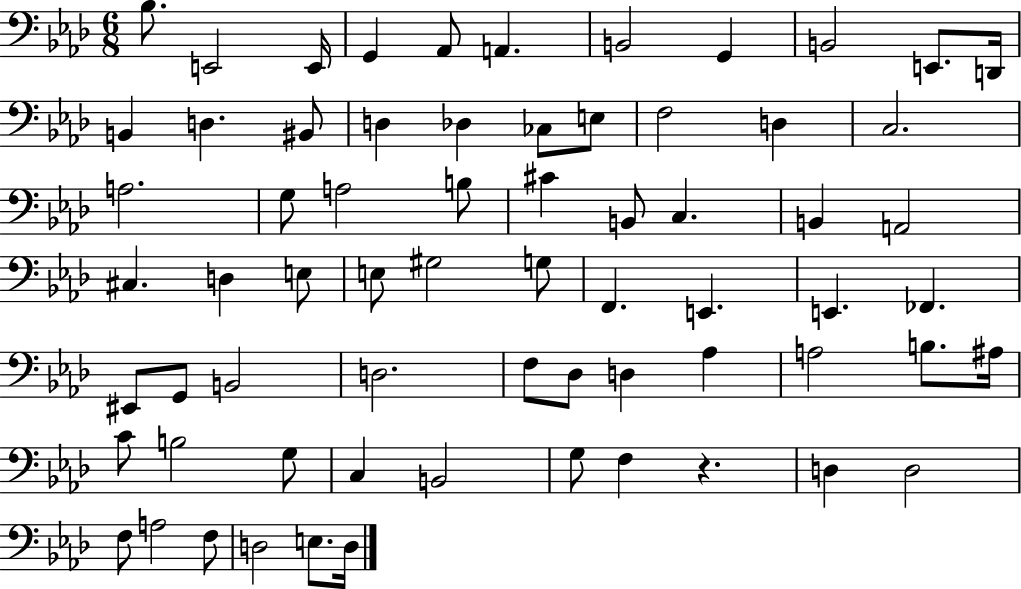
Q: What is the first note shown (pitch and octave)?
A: Bb3